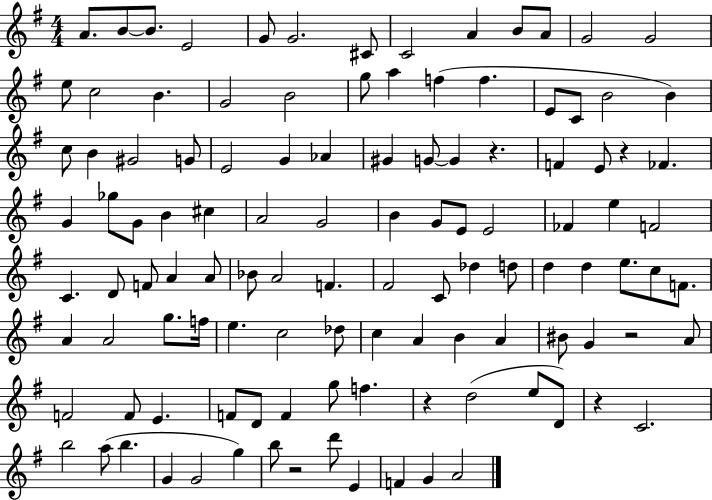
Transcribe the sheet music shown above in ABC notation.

X:1
T:
M:4/4
L:1/8
K:G
A3/2 B- B3/2 E4 | G G6 ^C | C4 A2 B A | G4 G4 |
e c4 B3 | G4 B4 | g a2 (=f2 =f3 | E C B4 B2) |
c B2 ^G4 =G | E4 G2 _A2 | ^G2 =G- =G2 z3 | =F2 E z2 _F3 |
G2 _g =G B2 ^c2 | A4 G4 | B2 G E E4 | _F2 e2 =F4 |
C3 D =F A2 A | _B A4 =F3 | F4 C _d2 =d | d2 d2 e3/2 c =F3/2 |
A2 A4 g3/2 =f/2 | e3 c4 _d | c2 A2 B2 A2 | ^B G2 z4 A |
=F4 =F E3 | =F D =F2 g =f3 | z2 (d4 e D) | z2 C6 |
b4 (a b3 | G2 G4 g2) | b z4 d' E2 | =F2 G2 A4 |]